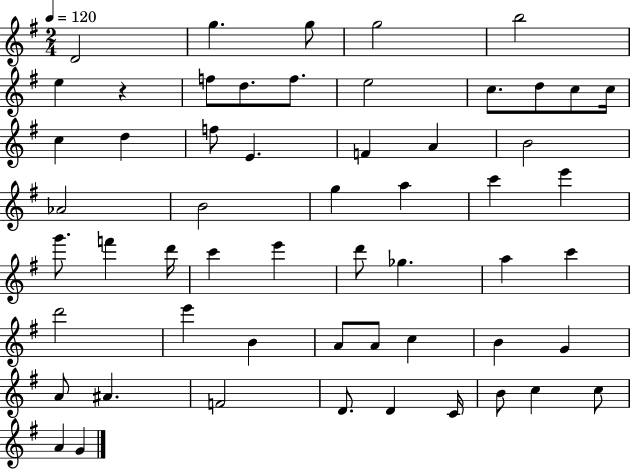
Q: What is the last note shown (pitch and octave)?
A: G4